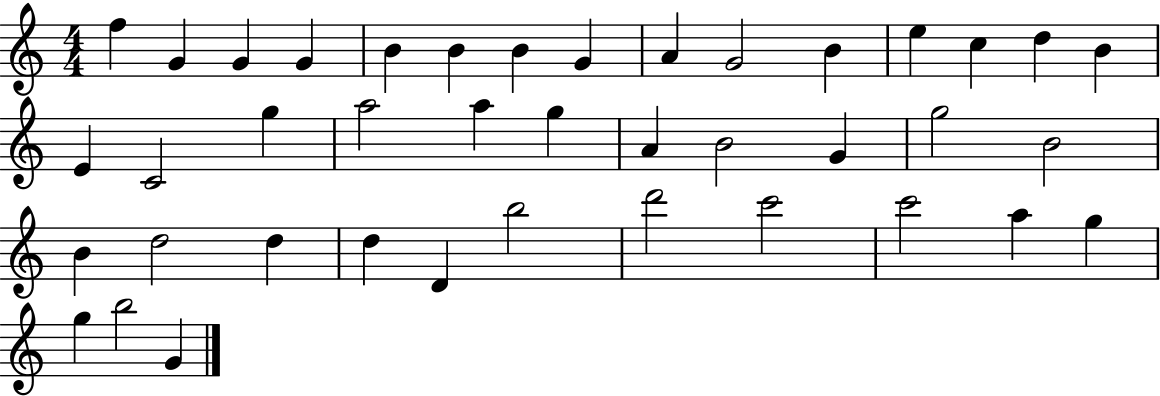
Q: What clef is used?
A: treble